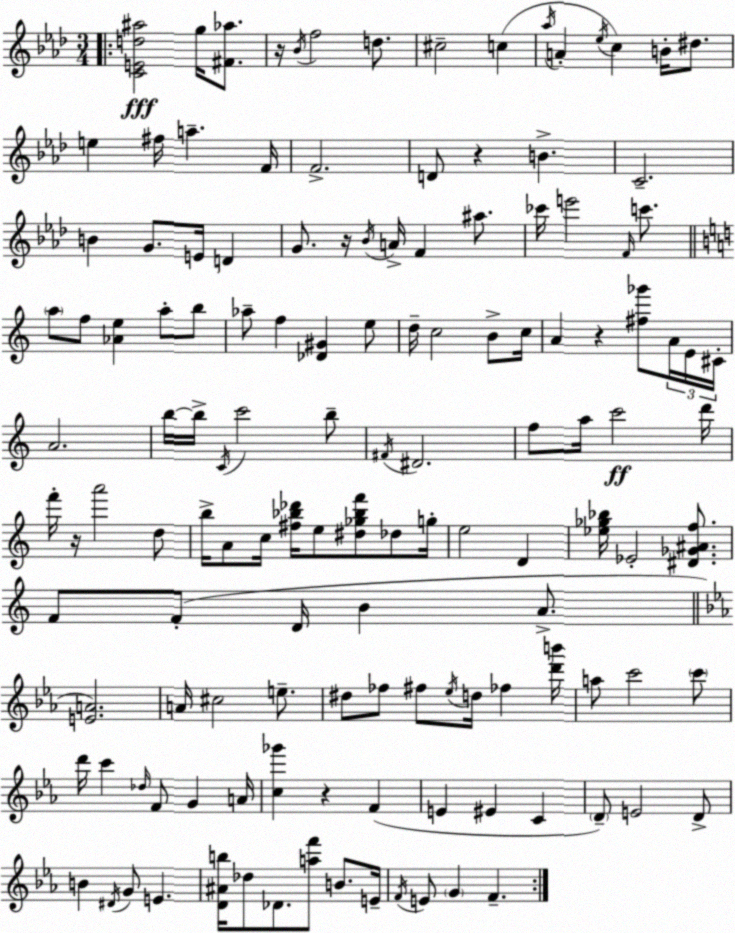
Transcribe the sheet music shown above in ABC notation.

X:1
T:
M:3/4
L:1/8
K:Fm
|: !fff![C=E=d^a]4 g/2 [^F_a]3/2 | z/2 {/B/2} f4 =d3/2 | !tenuto!^c4 (=c2 | {/a/2} .=A2 {/e/2} c2) .=B/2 ^d3/2 |
=e2 ^f/2 !tenuto!=a3 =F/2 | !accent!F6 | =D z2 !accent!=B3 | !tenuto!C6 |
=B2 G3/2 =E/2 =D2 | G3/2 z/2 {/B/2} !accent!=A/2 F2 ^a3/2 | _c'/2 =e'4 {F/2} =c'3/2 ||
K:C
a f [_Ae]2 .=a b | !tenuto!_a f2 [_D^G]2 e | !tenuto!d/2 c4 !accent!B c/2 | A2 z2 [^f_g'] (3A/2 E/2 .^C/2 |
A6 | b/2- !accent!b/2 {/C/2} c'4 !tenuto!b | {/^F/2} ^D6 | f a/2 !ff!c'4 d'/2 |
.f'/2 z/2 a'4 d | !accent!b/2 A c/2 [^f_b_d']/2 e [^d_g_b=f'] _d .=g/2 | e4 D2 | [_e_g_b]/2 ._E4 [^D_G^Af]3/2 |
F (.F D/2 B2 !accent!A3/2 ||
K:Cm
[=E=A]6) | =A/2 ^c4 !tenuto!=e3/2 | ^d _f ^f {/e/2} =d/2 _f2 [=d'=b']/2 | =a c'4 c' |
d'/2 c'2 {_d/2} F G2 =A/2 | [c_g']2 z2 (F2 | =E2 ^E2 C2 | !tenuto!D) =E4 !accent!D |
=B2 {/^D/2} G =E3 | [D^A=b]/2 _d _D3/2 [=af'] =B3/2 !tenuto!=E/2 | {/F/2} =E G2 !tenuto!F3 :|